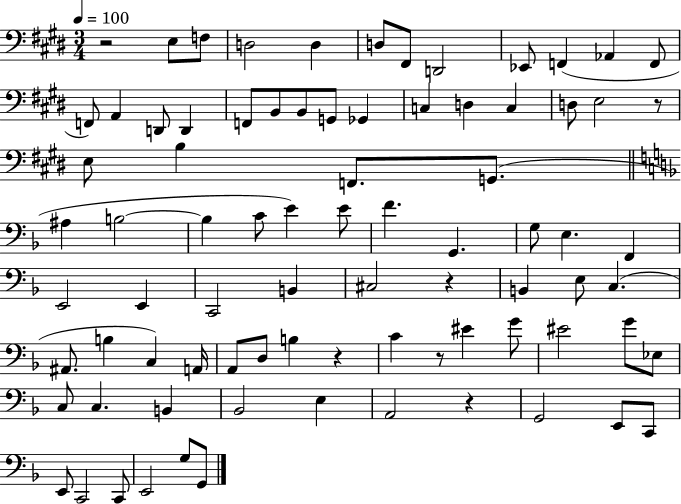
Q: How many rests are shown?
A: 6